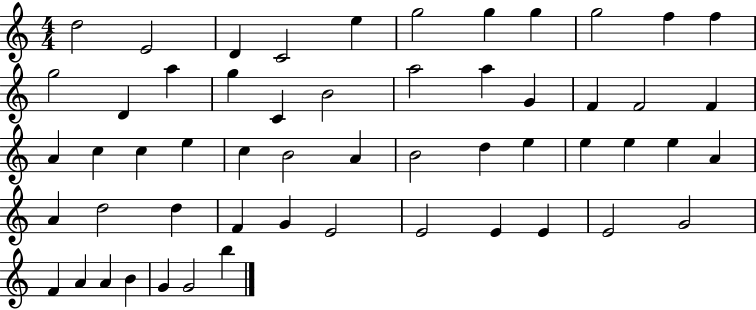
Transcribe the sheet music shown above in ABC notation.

X:1
T:
M:4/4
L:1/8
K:C
d4 E4 | D2 C4 e2 | g4 g2 g2 | g4 f2 f2 |
g4 D2 a2 | g2 C2 B4 | a4 a2 G2 | F2 F4 F2 |
A2 c2 c2 e2 | c2 B4 A2 | B4 d2 e2 | e2 e2 e2 A2 |
A2 d4 d2 | F2 G2 E4 | E4 E2 E2 | E4 G4 |
F2 A2 A2 B2 | G2 G4 b2 |]